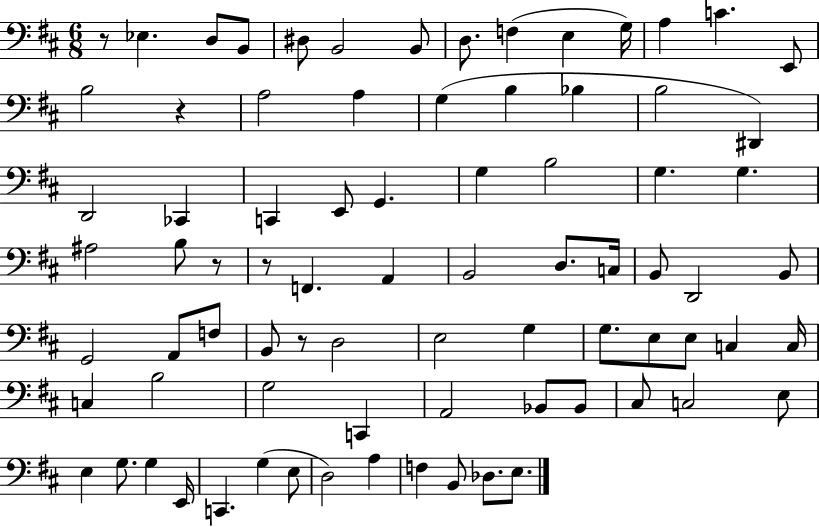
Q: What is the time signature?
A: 6/8